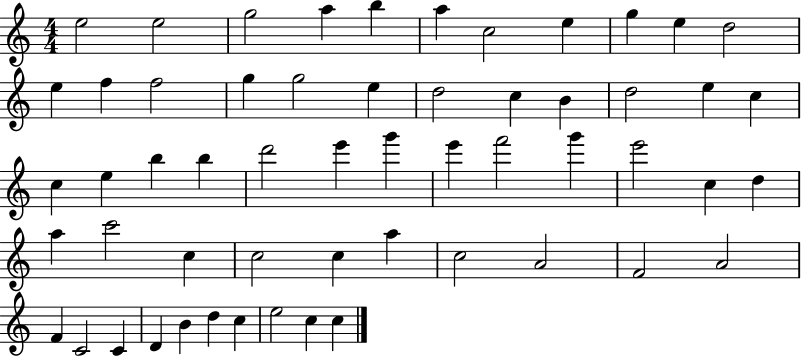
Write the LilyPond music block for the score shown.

{
  \clef treble
  \numericTimeSignature
  \time 4/4
  \key c \major
  e''2 e''2 | g''2 a''4 b''4 | a''4 c''2 e''4 | g''4 e''4 d''2 | \break e''4 f''4 f''2 | g''4 g''2 e''4 | d''2 c''4 b'4 | d''2 e''4 c''4 | \break c''4 e''4 b''4 b''4 | d'''2 e'''4 g'''4 | e'''4 f'''2 g'''4 | e'''2 c''4 d''4 | \break a''4 c'''2 c''4 | c''2 c''4 a''4 | c''2 a'2 | f'2 a'2 | \break f'4 c'2 c'4 | d'4 b'4 d''4 c''4 | e''2 c''4 c''4 | \bar "|."
}